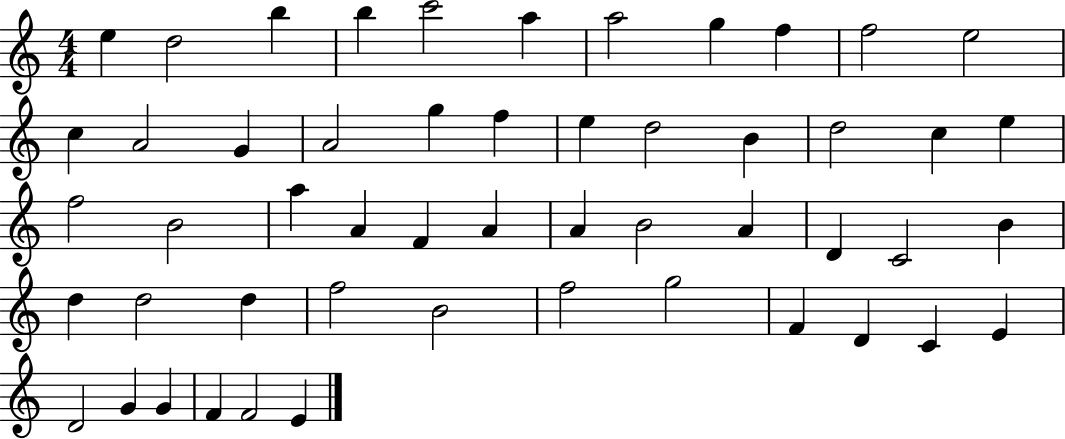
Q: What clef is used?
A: treble